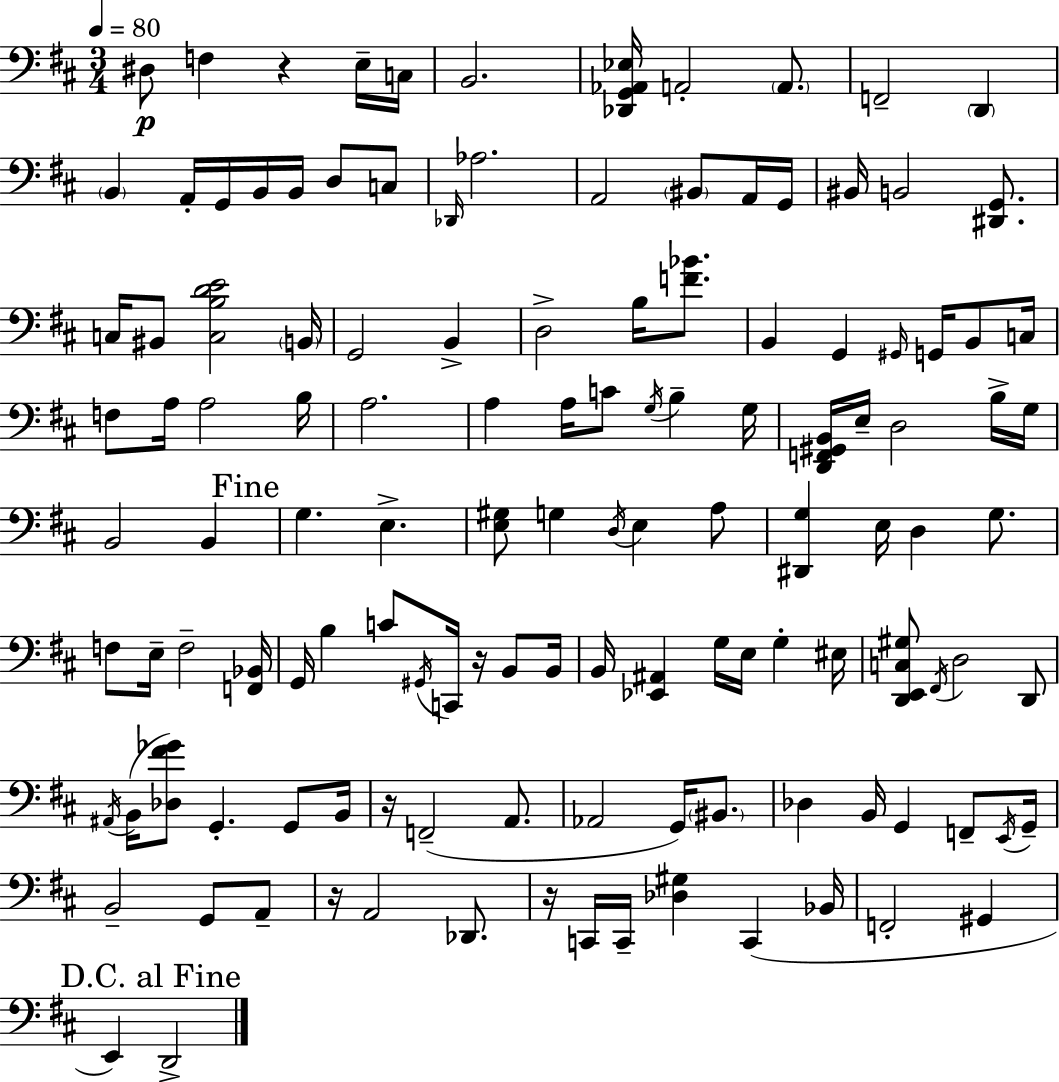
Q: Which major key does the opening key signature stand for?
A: D major